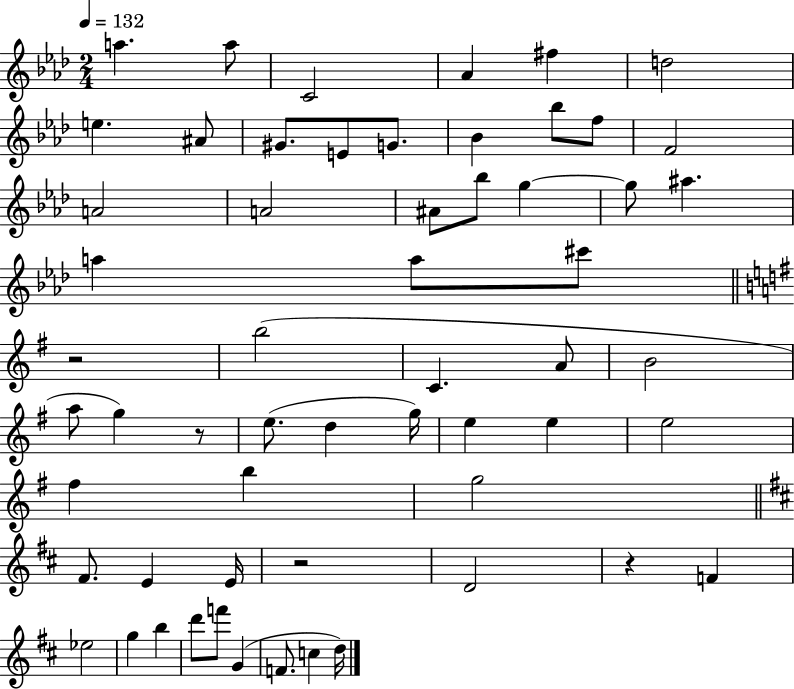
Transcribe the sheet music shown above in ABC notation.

X:1
T:
M:2/4
L:1/8
Q:1/4=132
K:Ab
=a3 =a | C4 | A2 ^f2 | =d4 |
=e3 ^A | ^G3/2 =E =G3/2 | B2 b f | F4 |
=A4 | =A4 | ^A b g2- | g ^a3 |
=a2 =a ^c' ||
K:G
z4 | (b4 | C3 A | B4 |
a g2) z | (e3/2 d2 g/2) | e2 e2 | e4 |
f2 b2 | g4 ||
K:Bm
F3/2 E2 E/2 | z4 | D4 | z2 =F2 |
_e4 | g2 b2 | d' =f' (G2 | =F3/2 =c2 d/2) |]